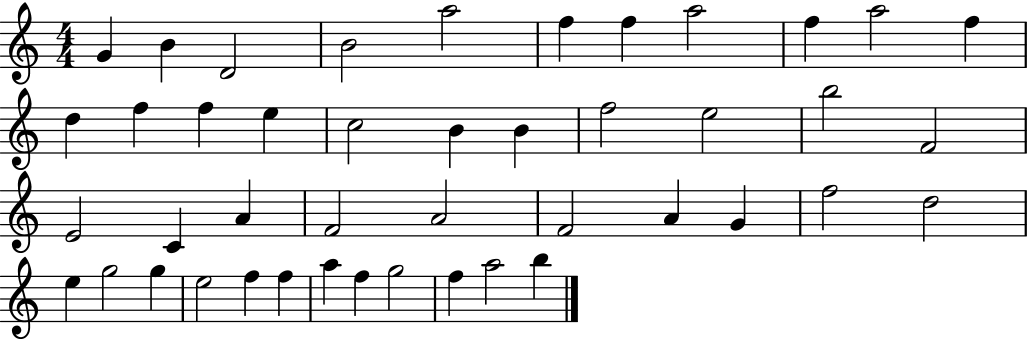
X:1
T:
M:4/4
L:1/8
K:C
G2 B2 D4 | B4 a4 | f2 f2 a4 | f2 a4 f2 |
d2 f2 f2 e2 | c4 B2 B2 | f4 e4 | b4 F4 |
E4 C2 A2 | F4 A4 | F4 A2 G2 | f4 d4 |
e2 g4 g2 | e4 f2 f2 | a2 f2 g4 | f2 a4 b2 |]